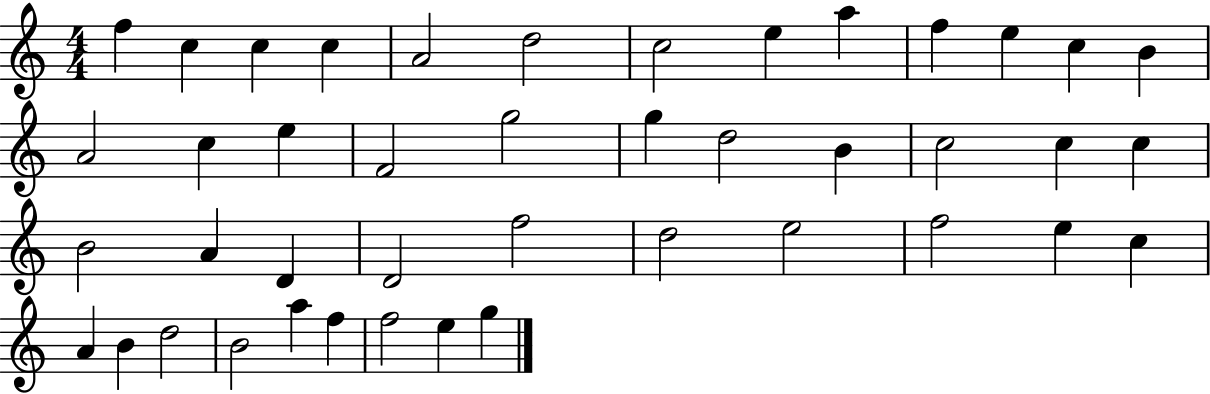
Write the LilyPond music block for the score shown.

{
  \clef treble
  \numericTimeSignature
  \time 4/4
  \key c \major
  f''4 c''4 c''4 c''4 | a'2 d''2 | c''2 e''4 a''4 | f''4 e''4 c''4 b'4 | \break a'2 c''4 e''4 | f'2 g''2 | g''4 d''2 b'4 | c''2 c''4 c''4 | \break b'2 a'4 d'4 | d'2 f''2 | d''2 e''2 | f''2 e''4 c''4 | \break a'4 b'4 d''2 | b'2 a''4 f''4 | f''2 e''4 g''4 | \bar "|."
}